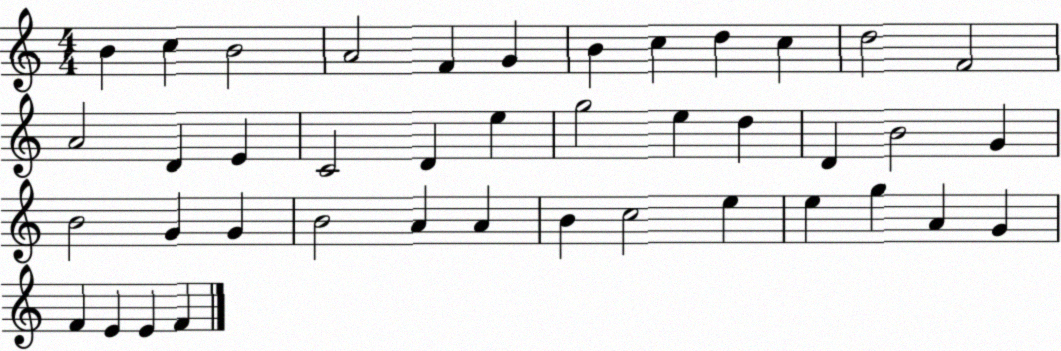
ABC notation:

X:1
T:
M:4/4
L:1/8
K:C
B2 c2 B4 | A4 F2 G2 | B2 c2 d2 c2 | d4 F4 |
A4 D2 E2 | C4 D2 e2 | g4 e2 d2 | D2 B4 G2 |
B4 G2 G2 | B4 A2 A2 | B2 c4 e2 | e2 g2 A2 G2 |
F2 E2 E2 F2 |]